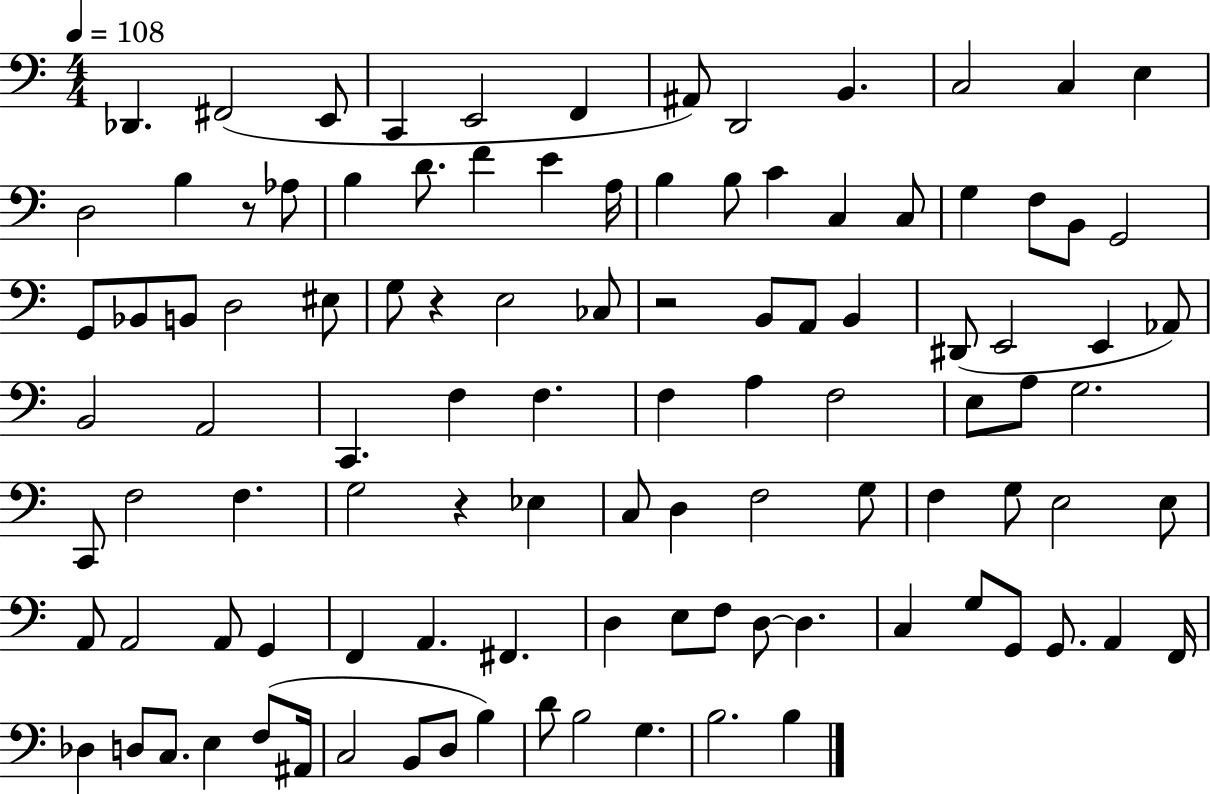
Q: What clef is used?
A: bass